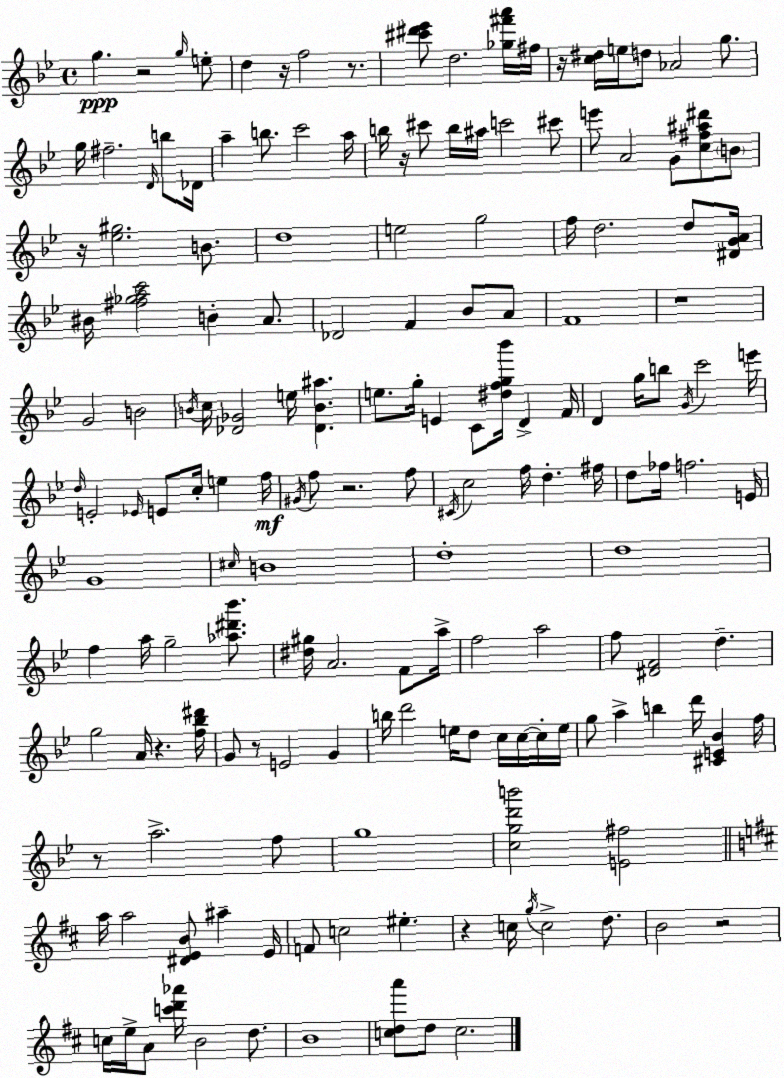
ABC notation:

X:1
T:
M:C
L:1/8
K:Bb
!ppp!g3 z4 {g/2} .=e | d2 z/2 f4 z3/2 | [^c'^d'e'] =d6 [_g^f'a']/2 ^f/2 | z/2 [c^d]/2 =e/2 =d _A4 g3/2 |
g/2 !tenuto!^f6 {D/2} =b _D/2 | !tenuto!a2 =b3/2 c'4 a/2 | =b/2 z/2 ^c' =b/2 ^a/2 =c'4 ^c' | =e' A4 G [c^f^a^d'] =B |
z/2 [e^g]6 =B3/2 | d8 | =e4 g4 | f/2 d6 d [^DGA]/2 |
^B/2 [^f_gac']4 .=B2 A3/2 | _D4 F2 B A | F8 | z8 |
G4 =B4 | {/=B/2} c/2 [_D_G]4 =e/2 [_D=B^a]3 | =e3/2 .g/2 =E2 C [^dfgb']/2 !accent!=D2 F/2 | D2 g/2 =b {/G/2} c'4 =e'/2 |
{d/2} .=E4 {_E/2} =E .c/2 =e2 !mf!f/2 | {/^G/2} f z6 f | {/^C/2} =c4 f/2 .d3 ^f/2 | d _f/2 =f6 =E/2 |
G8 | {^c/2} =B8 | .d8 | d8 |
f2 a/2 !tenuto!g4 [_a^d'b']3/2 | [^d^g]/2 A6 F !accent!a/2 | f4 a4 | f [^DF]4 !tenuto!=d3 |
g4 A/2 z3 [fb^d']/2 | G z =E4 G2 | =b/2 d'4 =e/2 d c/2 c/2- .c/2 =e/2 | g !accent!a2 =b2 d'/2 [^C=E_B]2 f/2 |
z !accent!a6 f | g8 | [cgd'=b']4 [=E^f]4 ||
K:Bm
a/2 a4 [^DEB] !tenuto!^a2 E/2 | =F =c4 .^e3 | z2 =c/2 {/g/2} !accent!=c4 d3/2 | B4 z4 |
=c/2 !accent!e/2 A [=c'd'_a']/2 B4 d3/2 | B8 | [=cda'] d =c6 |]